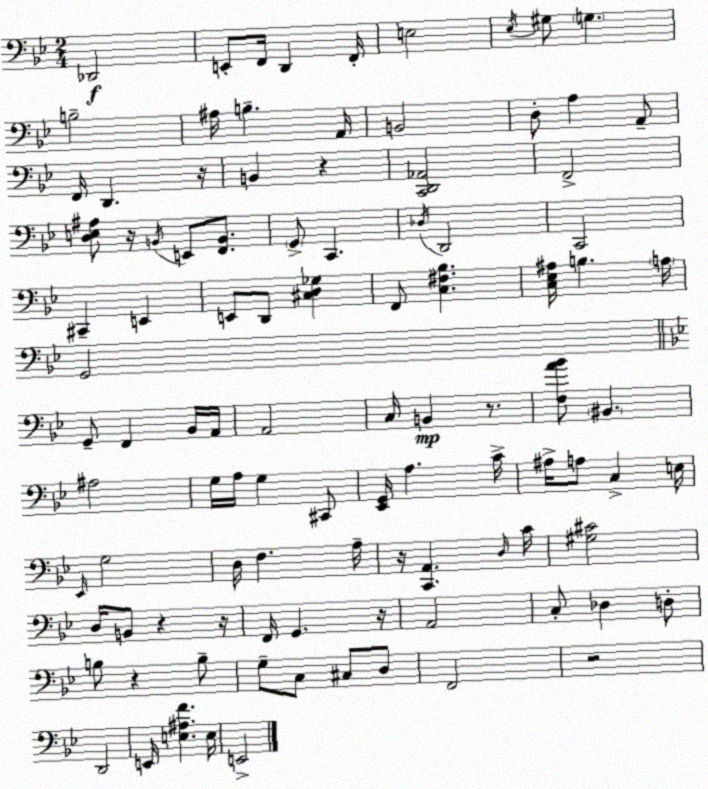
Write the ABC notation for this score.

X:1
T:
M:2/4
L:1/8
K:Gm clef=bass
!f!_D,,4 | .=E,, F,,/2 D,,2 .F,,/2 | =E,4 | {/E,/2} ^G, =G,3 |
!tenuto!=B,4 | ^A,/2 !tenuto!=B,3 =A,,/2 | =B,,4 | .D, A,2 !tenuto!A,, |
F,,/2 D,,3 z/2 | =B,,2 z2 | [C,,D,,_A,,]4 | !accent!F,,4 |
[D,=E,^A,] z/2 {/=B,,/2} =E,, [F,,=B,,]3/2 | !accent!G,, C,,3 | {/_D,/2} =D,,4 | C,,4 |
!tenuto!^C,,2 =E,,2 | =E,, D,, [^C,D,_G,]2 | F,, [C,^F,B,]3 | [C,E,^A,]/2 =B,3 =A,/2 |
G,,4 ||
K:Gm clef=bass
!tenuto!G,, F,,2 B,,/2 A,,/2 | A,,4 | C,/2 !mp!=B,,2 z3/2 | [F,AB] ^B,,3 |
^A,4 | G,/2 A,/2 G,2 ^C,, | [E,,G,,]/2 A,3 !accent!C/2 | !accent!^A,/2 =A, !accent!C,2 =E,/2 |
{E,,/2} G,4 | D,/2 F,3 !tenuto!A,/2 | z/2 [C,,A,,]3 {D,/2} C/2 | [^G,^C]4 |
D,/2 =B,, z2 z/2 | F,,/2 G,,3 z/2 | A,,4 | .C, _D,2 .=D, |
=B, z2 !tenuto!=B, | !tenuto!G, C, ^C, D, | F,,4 | z4 |
D,,4 | =E,,/2 [=E,^A,F]3 =E,/2 | !accent!=E,,4 |]